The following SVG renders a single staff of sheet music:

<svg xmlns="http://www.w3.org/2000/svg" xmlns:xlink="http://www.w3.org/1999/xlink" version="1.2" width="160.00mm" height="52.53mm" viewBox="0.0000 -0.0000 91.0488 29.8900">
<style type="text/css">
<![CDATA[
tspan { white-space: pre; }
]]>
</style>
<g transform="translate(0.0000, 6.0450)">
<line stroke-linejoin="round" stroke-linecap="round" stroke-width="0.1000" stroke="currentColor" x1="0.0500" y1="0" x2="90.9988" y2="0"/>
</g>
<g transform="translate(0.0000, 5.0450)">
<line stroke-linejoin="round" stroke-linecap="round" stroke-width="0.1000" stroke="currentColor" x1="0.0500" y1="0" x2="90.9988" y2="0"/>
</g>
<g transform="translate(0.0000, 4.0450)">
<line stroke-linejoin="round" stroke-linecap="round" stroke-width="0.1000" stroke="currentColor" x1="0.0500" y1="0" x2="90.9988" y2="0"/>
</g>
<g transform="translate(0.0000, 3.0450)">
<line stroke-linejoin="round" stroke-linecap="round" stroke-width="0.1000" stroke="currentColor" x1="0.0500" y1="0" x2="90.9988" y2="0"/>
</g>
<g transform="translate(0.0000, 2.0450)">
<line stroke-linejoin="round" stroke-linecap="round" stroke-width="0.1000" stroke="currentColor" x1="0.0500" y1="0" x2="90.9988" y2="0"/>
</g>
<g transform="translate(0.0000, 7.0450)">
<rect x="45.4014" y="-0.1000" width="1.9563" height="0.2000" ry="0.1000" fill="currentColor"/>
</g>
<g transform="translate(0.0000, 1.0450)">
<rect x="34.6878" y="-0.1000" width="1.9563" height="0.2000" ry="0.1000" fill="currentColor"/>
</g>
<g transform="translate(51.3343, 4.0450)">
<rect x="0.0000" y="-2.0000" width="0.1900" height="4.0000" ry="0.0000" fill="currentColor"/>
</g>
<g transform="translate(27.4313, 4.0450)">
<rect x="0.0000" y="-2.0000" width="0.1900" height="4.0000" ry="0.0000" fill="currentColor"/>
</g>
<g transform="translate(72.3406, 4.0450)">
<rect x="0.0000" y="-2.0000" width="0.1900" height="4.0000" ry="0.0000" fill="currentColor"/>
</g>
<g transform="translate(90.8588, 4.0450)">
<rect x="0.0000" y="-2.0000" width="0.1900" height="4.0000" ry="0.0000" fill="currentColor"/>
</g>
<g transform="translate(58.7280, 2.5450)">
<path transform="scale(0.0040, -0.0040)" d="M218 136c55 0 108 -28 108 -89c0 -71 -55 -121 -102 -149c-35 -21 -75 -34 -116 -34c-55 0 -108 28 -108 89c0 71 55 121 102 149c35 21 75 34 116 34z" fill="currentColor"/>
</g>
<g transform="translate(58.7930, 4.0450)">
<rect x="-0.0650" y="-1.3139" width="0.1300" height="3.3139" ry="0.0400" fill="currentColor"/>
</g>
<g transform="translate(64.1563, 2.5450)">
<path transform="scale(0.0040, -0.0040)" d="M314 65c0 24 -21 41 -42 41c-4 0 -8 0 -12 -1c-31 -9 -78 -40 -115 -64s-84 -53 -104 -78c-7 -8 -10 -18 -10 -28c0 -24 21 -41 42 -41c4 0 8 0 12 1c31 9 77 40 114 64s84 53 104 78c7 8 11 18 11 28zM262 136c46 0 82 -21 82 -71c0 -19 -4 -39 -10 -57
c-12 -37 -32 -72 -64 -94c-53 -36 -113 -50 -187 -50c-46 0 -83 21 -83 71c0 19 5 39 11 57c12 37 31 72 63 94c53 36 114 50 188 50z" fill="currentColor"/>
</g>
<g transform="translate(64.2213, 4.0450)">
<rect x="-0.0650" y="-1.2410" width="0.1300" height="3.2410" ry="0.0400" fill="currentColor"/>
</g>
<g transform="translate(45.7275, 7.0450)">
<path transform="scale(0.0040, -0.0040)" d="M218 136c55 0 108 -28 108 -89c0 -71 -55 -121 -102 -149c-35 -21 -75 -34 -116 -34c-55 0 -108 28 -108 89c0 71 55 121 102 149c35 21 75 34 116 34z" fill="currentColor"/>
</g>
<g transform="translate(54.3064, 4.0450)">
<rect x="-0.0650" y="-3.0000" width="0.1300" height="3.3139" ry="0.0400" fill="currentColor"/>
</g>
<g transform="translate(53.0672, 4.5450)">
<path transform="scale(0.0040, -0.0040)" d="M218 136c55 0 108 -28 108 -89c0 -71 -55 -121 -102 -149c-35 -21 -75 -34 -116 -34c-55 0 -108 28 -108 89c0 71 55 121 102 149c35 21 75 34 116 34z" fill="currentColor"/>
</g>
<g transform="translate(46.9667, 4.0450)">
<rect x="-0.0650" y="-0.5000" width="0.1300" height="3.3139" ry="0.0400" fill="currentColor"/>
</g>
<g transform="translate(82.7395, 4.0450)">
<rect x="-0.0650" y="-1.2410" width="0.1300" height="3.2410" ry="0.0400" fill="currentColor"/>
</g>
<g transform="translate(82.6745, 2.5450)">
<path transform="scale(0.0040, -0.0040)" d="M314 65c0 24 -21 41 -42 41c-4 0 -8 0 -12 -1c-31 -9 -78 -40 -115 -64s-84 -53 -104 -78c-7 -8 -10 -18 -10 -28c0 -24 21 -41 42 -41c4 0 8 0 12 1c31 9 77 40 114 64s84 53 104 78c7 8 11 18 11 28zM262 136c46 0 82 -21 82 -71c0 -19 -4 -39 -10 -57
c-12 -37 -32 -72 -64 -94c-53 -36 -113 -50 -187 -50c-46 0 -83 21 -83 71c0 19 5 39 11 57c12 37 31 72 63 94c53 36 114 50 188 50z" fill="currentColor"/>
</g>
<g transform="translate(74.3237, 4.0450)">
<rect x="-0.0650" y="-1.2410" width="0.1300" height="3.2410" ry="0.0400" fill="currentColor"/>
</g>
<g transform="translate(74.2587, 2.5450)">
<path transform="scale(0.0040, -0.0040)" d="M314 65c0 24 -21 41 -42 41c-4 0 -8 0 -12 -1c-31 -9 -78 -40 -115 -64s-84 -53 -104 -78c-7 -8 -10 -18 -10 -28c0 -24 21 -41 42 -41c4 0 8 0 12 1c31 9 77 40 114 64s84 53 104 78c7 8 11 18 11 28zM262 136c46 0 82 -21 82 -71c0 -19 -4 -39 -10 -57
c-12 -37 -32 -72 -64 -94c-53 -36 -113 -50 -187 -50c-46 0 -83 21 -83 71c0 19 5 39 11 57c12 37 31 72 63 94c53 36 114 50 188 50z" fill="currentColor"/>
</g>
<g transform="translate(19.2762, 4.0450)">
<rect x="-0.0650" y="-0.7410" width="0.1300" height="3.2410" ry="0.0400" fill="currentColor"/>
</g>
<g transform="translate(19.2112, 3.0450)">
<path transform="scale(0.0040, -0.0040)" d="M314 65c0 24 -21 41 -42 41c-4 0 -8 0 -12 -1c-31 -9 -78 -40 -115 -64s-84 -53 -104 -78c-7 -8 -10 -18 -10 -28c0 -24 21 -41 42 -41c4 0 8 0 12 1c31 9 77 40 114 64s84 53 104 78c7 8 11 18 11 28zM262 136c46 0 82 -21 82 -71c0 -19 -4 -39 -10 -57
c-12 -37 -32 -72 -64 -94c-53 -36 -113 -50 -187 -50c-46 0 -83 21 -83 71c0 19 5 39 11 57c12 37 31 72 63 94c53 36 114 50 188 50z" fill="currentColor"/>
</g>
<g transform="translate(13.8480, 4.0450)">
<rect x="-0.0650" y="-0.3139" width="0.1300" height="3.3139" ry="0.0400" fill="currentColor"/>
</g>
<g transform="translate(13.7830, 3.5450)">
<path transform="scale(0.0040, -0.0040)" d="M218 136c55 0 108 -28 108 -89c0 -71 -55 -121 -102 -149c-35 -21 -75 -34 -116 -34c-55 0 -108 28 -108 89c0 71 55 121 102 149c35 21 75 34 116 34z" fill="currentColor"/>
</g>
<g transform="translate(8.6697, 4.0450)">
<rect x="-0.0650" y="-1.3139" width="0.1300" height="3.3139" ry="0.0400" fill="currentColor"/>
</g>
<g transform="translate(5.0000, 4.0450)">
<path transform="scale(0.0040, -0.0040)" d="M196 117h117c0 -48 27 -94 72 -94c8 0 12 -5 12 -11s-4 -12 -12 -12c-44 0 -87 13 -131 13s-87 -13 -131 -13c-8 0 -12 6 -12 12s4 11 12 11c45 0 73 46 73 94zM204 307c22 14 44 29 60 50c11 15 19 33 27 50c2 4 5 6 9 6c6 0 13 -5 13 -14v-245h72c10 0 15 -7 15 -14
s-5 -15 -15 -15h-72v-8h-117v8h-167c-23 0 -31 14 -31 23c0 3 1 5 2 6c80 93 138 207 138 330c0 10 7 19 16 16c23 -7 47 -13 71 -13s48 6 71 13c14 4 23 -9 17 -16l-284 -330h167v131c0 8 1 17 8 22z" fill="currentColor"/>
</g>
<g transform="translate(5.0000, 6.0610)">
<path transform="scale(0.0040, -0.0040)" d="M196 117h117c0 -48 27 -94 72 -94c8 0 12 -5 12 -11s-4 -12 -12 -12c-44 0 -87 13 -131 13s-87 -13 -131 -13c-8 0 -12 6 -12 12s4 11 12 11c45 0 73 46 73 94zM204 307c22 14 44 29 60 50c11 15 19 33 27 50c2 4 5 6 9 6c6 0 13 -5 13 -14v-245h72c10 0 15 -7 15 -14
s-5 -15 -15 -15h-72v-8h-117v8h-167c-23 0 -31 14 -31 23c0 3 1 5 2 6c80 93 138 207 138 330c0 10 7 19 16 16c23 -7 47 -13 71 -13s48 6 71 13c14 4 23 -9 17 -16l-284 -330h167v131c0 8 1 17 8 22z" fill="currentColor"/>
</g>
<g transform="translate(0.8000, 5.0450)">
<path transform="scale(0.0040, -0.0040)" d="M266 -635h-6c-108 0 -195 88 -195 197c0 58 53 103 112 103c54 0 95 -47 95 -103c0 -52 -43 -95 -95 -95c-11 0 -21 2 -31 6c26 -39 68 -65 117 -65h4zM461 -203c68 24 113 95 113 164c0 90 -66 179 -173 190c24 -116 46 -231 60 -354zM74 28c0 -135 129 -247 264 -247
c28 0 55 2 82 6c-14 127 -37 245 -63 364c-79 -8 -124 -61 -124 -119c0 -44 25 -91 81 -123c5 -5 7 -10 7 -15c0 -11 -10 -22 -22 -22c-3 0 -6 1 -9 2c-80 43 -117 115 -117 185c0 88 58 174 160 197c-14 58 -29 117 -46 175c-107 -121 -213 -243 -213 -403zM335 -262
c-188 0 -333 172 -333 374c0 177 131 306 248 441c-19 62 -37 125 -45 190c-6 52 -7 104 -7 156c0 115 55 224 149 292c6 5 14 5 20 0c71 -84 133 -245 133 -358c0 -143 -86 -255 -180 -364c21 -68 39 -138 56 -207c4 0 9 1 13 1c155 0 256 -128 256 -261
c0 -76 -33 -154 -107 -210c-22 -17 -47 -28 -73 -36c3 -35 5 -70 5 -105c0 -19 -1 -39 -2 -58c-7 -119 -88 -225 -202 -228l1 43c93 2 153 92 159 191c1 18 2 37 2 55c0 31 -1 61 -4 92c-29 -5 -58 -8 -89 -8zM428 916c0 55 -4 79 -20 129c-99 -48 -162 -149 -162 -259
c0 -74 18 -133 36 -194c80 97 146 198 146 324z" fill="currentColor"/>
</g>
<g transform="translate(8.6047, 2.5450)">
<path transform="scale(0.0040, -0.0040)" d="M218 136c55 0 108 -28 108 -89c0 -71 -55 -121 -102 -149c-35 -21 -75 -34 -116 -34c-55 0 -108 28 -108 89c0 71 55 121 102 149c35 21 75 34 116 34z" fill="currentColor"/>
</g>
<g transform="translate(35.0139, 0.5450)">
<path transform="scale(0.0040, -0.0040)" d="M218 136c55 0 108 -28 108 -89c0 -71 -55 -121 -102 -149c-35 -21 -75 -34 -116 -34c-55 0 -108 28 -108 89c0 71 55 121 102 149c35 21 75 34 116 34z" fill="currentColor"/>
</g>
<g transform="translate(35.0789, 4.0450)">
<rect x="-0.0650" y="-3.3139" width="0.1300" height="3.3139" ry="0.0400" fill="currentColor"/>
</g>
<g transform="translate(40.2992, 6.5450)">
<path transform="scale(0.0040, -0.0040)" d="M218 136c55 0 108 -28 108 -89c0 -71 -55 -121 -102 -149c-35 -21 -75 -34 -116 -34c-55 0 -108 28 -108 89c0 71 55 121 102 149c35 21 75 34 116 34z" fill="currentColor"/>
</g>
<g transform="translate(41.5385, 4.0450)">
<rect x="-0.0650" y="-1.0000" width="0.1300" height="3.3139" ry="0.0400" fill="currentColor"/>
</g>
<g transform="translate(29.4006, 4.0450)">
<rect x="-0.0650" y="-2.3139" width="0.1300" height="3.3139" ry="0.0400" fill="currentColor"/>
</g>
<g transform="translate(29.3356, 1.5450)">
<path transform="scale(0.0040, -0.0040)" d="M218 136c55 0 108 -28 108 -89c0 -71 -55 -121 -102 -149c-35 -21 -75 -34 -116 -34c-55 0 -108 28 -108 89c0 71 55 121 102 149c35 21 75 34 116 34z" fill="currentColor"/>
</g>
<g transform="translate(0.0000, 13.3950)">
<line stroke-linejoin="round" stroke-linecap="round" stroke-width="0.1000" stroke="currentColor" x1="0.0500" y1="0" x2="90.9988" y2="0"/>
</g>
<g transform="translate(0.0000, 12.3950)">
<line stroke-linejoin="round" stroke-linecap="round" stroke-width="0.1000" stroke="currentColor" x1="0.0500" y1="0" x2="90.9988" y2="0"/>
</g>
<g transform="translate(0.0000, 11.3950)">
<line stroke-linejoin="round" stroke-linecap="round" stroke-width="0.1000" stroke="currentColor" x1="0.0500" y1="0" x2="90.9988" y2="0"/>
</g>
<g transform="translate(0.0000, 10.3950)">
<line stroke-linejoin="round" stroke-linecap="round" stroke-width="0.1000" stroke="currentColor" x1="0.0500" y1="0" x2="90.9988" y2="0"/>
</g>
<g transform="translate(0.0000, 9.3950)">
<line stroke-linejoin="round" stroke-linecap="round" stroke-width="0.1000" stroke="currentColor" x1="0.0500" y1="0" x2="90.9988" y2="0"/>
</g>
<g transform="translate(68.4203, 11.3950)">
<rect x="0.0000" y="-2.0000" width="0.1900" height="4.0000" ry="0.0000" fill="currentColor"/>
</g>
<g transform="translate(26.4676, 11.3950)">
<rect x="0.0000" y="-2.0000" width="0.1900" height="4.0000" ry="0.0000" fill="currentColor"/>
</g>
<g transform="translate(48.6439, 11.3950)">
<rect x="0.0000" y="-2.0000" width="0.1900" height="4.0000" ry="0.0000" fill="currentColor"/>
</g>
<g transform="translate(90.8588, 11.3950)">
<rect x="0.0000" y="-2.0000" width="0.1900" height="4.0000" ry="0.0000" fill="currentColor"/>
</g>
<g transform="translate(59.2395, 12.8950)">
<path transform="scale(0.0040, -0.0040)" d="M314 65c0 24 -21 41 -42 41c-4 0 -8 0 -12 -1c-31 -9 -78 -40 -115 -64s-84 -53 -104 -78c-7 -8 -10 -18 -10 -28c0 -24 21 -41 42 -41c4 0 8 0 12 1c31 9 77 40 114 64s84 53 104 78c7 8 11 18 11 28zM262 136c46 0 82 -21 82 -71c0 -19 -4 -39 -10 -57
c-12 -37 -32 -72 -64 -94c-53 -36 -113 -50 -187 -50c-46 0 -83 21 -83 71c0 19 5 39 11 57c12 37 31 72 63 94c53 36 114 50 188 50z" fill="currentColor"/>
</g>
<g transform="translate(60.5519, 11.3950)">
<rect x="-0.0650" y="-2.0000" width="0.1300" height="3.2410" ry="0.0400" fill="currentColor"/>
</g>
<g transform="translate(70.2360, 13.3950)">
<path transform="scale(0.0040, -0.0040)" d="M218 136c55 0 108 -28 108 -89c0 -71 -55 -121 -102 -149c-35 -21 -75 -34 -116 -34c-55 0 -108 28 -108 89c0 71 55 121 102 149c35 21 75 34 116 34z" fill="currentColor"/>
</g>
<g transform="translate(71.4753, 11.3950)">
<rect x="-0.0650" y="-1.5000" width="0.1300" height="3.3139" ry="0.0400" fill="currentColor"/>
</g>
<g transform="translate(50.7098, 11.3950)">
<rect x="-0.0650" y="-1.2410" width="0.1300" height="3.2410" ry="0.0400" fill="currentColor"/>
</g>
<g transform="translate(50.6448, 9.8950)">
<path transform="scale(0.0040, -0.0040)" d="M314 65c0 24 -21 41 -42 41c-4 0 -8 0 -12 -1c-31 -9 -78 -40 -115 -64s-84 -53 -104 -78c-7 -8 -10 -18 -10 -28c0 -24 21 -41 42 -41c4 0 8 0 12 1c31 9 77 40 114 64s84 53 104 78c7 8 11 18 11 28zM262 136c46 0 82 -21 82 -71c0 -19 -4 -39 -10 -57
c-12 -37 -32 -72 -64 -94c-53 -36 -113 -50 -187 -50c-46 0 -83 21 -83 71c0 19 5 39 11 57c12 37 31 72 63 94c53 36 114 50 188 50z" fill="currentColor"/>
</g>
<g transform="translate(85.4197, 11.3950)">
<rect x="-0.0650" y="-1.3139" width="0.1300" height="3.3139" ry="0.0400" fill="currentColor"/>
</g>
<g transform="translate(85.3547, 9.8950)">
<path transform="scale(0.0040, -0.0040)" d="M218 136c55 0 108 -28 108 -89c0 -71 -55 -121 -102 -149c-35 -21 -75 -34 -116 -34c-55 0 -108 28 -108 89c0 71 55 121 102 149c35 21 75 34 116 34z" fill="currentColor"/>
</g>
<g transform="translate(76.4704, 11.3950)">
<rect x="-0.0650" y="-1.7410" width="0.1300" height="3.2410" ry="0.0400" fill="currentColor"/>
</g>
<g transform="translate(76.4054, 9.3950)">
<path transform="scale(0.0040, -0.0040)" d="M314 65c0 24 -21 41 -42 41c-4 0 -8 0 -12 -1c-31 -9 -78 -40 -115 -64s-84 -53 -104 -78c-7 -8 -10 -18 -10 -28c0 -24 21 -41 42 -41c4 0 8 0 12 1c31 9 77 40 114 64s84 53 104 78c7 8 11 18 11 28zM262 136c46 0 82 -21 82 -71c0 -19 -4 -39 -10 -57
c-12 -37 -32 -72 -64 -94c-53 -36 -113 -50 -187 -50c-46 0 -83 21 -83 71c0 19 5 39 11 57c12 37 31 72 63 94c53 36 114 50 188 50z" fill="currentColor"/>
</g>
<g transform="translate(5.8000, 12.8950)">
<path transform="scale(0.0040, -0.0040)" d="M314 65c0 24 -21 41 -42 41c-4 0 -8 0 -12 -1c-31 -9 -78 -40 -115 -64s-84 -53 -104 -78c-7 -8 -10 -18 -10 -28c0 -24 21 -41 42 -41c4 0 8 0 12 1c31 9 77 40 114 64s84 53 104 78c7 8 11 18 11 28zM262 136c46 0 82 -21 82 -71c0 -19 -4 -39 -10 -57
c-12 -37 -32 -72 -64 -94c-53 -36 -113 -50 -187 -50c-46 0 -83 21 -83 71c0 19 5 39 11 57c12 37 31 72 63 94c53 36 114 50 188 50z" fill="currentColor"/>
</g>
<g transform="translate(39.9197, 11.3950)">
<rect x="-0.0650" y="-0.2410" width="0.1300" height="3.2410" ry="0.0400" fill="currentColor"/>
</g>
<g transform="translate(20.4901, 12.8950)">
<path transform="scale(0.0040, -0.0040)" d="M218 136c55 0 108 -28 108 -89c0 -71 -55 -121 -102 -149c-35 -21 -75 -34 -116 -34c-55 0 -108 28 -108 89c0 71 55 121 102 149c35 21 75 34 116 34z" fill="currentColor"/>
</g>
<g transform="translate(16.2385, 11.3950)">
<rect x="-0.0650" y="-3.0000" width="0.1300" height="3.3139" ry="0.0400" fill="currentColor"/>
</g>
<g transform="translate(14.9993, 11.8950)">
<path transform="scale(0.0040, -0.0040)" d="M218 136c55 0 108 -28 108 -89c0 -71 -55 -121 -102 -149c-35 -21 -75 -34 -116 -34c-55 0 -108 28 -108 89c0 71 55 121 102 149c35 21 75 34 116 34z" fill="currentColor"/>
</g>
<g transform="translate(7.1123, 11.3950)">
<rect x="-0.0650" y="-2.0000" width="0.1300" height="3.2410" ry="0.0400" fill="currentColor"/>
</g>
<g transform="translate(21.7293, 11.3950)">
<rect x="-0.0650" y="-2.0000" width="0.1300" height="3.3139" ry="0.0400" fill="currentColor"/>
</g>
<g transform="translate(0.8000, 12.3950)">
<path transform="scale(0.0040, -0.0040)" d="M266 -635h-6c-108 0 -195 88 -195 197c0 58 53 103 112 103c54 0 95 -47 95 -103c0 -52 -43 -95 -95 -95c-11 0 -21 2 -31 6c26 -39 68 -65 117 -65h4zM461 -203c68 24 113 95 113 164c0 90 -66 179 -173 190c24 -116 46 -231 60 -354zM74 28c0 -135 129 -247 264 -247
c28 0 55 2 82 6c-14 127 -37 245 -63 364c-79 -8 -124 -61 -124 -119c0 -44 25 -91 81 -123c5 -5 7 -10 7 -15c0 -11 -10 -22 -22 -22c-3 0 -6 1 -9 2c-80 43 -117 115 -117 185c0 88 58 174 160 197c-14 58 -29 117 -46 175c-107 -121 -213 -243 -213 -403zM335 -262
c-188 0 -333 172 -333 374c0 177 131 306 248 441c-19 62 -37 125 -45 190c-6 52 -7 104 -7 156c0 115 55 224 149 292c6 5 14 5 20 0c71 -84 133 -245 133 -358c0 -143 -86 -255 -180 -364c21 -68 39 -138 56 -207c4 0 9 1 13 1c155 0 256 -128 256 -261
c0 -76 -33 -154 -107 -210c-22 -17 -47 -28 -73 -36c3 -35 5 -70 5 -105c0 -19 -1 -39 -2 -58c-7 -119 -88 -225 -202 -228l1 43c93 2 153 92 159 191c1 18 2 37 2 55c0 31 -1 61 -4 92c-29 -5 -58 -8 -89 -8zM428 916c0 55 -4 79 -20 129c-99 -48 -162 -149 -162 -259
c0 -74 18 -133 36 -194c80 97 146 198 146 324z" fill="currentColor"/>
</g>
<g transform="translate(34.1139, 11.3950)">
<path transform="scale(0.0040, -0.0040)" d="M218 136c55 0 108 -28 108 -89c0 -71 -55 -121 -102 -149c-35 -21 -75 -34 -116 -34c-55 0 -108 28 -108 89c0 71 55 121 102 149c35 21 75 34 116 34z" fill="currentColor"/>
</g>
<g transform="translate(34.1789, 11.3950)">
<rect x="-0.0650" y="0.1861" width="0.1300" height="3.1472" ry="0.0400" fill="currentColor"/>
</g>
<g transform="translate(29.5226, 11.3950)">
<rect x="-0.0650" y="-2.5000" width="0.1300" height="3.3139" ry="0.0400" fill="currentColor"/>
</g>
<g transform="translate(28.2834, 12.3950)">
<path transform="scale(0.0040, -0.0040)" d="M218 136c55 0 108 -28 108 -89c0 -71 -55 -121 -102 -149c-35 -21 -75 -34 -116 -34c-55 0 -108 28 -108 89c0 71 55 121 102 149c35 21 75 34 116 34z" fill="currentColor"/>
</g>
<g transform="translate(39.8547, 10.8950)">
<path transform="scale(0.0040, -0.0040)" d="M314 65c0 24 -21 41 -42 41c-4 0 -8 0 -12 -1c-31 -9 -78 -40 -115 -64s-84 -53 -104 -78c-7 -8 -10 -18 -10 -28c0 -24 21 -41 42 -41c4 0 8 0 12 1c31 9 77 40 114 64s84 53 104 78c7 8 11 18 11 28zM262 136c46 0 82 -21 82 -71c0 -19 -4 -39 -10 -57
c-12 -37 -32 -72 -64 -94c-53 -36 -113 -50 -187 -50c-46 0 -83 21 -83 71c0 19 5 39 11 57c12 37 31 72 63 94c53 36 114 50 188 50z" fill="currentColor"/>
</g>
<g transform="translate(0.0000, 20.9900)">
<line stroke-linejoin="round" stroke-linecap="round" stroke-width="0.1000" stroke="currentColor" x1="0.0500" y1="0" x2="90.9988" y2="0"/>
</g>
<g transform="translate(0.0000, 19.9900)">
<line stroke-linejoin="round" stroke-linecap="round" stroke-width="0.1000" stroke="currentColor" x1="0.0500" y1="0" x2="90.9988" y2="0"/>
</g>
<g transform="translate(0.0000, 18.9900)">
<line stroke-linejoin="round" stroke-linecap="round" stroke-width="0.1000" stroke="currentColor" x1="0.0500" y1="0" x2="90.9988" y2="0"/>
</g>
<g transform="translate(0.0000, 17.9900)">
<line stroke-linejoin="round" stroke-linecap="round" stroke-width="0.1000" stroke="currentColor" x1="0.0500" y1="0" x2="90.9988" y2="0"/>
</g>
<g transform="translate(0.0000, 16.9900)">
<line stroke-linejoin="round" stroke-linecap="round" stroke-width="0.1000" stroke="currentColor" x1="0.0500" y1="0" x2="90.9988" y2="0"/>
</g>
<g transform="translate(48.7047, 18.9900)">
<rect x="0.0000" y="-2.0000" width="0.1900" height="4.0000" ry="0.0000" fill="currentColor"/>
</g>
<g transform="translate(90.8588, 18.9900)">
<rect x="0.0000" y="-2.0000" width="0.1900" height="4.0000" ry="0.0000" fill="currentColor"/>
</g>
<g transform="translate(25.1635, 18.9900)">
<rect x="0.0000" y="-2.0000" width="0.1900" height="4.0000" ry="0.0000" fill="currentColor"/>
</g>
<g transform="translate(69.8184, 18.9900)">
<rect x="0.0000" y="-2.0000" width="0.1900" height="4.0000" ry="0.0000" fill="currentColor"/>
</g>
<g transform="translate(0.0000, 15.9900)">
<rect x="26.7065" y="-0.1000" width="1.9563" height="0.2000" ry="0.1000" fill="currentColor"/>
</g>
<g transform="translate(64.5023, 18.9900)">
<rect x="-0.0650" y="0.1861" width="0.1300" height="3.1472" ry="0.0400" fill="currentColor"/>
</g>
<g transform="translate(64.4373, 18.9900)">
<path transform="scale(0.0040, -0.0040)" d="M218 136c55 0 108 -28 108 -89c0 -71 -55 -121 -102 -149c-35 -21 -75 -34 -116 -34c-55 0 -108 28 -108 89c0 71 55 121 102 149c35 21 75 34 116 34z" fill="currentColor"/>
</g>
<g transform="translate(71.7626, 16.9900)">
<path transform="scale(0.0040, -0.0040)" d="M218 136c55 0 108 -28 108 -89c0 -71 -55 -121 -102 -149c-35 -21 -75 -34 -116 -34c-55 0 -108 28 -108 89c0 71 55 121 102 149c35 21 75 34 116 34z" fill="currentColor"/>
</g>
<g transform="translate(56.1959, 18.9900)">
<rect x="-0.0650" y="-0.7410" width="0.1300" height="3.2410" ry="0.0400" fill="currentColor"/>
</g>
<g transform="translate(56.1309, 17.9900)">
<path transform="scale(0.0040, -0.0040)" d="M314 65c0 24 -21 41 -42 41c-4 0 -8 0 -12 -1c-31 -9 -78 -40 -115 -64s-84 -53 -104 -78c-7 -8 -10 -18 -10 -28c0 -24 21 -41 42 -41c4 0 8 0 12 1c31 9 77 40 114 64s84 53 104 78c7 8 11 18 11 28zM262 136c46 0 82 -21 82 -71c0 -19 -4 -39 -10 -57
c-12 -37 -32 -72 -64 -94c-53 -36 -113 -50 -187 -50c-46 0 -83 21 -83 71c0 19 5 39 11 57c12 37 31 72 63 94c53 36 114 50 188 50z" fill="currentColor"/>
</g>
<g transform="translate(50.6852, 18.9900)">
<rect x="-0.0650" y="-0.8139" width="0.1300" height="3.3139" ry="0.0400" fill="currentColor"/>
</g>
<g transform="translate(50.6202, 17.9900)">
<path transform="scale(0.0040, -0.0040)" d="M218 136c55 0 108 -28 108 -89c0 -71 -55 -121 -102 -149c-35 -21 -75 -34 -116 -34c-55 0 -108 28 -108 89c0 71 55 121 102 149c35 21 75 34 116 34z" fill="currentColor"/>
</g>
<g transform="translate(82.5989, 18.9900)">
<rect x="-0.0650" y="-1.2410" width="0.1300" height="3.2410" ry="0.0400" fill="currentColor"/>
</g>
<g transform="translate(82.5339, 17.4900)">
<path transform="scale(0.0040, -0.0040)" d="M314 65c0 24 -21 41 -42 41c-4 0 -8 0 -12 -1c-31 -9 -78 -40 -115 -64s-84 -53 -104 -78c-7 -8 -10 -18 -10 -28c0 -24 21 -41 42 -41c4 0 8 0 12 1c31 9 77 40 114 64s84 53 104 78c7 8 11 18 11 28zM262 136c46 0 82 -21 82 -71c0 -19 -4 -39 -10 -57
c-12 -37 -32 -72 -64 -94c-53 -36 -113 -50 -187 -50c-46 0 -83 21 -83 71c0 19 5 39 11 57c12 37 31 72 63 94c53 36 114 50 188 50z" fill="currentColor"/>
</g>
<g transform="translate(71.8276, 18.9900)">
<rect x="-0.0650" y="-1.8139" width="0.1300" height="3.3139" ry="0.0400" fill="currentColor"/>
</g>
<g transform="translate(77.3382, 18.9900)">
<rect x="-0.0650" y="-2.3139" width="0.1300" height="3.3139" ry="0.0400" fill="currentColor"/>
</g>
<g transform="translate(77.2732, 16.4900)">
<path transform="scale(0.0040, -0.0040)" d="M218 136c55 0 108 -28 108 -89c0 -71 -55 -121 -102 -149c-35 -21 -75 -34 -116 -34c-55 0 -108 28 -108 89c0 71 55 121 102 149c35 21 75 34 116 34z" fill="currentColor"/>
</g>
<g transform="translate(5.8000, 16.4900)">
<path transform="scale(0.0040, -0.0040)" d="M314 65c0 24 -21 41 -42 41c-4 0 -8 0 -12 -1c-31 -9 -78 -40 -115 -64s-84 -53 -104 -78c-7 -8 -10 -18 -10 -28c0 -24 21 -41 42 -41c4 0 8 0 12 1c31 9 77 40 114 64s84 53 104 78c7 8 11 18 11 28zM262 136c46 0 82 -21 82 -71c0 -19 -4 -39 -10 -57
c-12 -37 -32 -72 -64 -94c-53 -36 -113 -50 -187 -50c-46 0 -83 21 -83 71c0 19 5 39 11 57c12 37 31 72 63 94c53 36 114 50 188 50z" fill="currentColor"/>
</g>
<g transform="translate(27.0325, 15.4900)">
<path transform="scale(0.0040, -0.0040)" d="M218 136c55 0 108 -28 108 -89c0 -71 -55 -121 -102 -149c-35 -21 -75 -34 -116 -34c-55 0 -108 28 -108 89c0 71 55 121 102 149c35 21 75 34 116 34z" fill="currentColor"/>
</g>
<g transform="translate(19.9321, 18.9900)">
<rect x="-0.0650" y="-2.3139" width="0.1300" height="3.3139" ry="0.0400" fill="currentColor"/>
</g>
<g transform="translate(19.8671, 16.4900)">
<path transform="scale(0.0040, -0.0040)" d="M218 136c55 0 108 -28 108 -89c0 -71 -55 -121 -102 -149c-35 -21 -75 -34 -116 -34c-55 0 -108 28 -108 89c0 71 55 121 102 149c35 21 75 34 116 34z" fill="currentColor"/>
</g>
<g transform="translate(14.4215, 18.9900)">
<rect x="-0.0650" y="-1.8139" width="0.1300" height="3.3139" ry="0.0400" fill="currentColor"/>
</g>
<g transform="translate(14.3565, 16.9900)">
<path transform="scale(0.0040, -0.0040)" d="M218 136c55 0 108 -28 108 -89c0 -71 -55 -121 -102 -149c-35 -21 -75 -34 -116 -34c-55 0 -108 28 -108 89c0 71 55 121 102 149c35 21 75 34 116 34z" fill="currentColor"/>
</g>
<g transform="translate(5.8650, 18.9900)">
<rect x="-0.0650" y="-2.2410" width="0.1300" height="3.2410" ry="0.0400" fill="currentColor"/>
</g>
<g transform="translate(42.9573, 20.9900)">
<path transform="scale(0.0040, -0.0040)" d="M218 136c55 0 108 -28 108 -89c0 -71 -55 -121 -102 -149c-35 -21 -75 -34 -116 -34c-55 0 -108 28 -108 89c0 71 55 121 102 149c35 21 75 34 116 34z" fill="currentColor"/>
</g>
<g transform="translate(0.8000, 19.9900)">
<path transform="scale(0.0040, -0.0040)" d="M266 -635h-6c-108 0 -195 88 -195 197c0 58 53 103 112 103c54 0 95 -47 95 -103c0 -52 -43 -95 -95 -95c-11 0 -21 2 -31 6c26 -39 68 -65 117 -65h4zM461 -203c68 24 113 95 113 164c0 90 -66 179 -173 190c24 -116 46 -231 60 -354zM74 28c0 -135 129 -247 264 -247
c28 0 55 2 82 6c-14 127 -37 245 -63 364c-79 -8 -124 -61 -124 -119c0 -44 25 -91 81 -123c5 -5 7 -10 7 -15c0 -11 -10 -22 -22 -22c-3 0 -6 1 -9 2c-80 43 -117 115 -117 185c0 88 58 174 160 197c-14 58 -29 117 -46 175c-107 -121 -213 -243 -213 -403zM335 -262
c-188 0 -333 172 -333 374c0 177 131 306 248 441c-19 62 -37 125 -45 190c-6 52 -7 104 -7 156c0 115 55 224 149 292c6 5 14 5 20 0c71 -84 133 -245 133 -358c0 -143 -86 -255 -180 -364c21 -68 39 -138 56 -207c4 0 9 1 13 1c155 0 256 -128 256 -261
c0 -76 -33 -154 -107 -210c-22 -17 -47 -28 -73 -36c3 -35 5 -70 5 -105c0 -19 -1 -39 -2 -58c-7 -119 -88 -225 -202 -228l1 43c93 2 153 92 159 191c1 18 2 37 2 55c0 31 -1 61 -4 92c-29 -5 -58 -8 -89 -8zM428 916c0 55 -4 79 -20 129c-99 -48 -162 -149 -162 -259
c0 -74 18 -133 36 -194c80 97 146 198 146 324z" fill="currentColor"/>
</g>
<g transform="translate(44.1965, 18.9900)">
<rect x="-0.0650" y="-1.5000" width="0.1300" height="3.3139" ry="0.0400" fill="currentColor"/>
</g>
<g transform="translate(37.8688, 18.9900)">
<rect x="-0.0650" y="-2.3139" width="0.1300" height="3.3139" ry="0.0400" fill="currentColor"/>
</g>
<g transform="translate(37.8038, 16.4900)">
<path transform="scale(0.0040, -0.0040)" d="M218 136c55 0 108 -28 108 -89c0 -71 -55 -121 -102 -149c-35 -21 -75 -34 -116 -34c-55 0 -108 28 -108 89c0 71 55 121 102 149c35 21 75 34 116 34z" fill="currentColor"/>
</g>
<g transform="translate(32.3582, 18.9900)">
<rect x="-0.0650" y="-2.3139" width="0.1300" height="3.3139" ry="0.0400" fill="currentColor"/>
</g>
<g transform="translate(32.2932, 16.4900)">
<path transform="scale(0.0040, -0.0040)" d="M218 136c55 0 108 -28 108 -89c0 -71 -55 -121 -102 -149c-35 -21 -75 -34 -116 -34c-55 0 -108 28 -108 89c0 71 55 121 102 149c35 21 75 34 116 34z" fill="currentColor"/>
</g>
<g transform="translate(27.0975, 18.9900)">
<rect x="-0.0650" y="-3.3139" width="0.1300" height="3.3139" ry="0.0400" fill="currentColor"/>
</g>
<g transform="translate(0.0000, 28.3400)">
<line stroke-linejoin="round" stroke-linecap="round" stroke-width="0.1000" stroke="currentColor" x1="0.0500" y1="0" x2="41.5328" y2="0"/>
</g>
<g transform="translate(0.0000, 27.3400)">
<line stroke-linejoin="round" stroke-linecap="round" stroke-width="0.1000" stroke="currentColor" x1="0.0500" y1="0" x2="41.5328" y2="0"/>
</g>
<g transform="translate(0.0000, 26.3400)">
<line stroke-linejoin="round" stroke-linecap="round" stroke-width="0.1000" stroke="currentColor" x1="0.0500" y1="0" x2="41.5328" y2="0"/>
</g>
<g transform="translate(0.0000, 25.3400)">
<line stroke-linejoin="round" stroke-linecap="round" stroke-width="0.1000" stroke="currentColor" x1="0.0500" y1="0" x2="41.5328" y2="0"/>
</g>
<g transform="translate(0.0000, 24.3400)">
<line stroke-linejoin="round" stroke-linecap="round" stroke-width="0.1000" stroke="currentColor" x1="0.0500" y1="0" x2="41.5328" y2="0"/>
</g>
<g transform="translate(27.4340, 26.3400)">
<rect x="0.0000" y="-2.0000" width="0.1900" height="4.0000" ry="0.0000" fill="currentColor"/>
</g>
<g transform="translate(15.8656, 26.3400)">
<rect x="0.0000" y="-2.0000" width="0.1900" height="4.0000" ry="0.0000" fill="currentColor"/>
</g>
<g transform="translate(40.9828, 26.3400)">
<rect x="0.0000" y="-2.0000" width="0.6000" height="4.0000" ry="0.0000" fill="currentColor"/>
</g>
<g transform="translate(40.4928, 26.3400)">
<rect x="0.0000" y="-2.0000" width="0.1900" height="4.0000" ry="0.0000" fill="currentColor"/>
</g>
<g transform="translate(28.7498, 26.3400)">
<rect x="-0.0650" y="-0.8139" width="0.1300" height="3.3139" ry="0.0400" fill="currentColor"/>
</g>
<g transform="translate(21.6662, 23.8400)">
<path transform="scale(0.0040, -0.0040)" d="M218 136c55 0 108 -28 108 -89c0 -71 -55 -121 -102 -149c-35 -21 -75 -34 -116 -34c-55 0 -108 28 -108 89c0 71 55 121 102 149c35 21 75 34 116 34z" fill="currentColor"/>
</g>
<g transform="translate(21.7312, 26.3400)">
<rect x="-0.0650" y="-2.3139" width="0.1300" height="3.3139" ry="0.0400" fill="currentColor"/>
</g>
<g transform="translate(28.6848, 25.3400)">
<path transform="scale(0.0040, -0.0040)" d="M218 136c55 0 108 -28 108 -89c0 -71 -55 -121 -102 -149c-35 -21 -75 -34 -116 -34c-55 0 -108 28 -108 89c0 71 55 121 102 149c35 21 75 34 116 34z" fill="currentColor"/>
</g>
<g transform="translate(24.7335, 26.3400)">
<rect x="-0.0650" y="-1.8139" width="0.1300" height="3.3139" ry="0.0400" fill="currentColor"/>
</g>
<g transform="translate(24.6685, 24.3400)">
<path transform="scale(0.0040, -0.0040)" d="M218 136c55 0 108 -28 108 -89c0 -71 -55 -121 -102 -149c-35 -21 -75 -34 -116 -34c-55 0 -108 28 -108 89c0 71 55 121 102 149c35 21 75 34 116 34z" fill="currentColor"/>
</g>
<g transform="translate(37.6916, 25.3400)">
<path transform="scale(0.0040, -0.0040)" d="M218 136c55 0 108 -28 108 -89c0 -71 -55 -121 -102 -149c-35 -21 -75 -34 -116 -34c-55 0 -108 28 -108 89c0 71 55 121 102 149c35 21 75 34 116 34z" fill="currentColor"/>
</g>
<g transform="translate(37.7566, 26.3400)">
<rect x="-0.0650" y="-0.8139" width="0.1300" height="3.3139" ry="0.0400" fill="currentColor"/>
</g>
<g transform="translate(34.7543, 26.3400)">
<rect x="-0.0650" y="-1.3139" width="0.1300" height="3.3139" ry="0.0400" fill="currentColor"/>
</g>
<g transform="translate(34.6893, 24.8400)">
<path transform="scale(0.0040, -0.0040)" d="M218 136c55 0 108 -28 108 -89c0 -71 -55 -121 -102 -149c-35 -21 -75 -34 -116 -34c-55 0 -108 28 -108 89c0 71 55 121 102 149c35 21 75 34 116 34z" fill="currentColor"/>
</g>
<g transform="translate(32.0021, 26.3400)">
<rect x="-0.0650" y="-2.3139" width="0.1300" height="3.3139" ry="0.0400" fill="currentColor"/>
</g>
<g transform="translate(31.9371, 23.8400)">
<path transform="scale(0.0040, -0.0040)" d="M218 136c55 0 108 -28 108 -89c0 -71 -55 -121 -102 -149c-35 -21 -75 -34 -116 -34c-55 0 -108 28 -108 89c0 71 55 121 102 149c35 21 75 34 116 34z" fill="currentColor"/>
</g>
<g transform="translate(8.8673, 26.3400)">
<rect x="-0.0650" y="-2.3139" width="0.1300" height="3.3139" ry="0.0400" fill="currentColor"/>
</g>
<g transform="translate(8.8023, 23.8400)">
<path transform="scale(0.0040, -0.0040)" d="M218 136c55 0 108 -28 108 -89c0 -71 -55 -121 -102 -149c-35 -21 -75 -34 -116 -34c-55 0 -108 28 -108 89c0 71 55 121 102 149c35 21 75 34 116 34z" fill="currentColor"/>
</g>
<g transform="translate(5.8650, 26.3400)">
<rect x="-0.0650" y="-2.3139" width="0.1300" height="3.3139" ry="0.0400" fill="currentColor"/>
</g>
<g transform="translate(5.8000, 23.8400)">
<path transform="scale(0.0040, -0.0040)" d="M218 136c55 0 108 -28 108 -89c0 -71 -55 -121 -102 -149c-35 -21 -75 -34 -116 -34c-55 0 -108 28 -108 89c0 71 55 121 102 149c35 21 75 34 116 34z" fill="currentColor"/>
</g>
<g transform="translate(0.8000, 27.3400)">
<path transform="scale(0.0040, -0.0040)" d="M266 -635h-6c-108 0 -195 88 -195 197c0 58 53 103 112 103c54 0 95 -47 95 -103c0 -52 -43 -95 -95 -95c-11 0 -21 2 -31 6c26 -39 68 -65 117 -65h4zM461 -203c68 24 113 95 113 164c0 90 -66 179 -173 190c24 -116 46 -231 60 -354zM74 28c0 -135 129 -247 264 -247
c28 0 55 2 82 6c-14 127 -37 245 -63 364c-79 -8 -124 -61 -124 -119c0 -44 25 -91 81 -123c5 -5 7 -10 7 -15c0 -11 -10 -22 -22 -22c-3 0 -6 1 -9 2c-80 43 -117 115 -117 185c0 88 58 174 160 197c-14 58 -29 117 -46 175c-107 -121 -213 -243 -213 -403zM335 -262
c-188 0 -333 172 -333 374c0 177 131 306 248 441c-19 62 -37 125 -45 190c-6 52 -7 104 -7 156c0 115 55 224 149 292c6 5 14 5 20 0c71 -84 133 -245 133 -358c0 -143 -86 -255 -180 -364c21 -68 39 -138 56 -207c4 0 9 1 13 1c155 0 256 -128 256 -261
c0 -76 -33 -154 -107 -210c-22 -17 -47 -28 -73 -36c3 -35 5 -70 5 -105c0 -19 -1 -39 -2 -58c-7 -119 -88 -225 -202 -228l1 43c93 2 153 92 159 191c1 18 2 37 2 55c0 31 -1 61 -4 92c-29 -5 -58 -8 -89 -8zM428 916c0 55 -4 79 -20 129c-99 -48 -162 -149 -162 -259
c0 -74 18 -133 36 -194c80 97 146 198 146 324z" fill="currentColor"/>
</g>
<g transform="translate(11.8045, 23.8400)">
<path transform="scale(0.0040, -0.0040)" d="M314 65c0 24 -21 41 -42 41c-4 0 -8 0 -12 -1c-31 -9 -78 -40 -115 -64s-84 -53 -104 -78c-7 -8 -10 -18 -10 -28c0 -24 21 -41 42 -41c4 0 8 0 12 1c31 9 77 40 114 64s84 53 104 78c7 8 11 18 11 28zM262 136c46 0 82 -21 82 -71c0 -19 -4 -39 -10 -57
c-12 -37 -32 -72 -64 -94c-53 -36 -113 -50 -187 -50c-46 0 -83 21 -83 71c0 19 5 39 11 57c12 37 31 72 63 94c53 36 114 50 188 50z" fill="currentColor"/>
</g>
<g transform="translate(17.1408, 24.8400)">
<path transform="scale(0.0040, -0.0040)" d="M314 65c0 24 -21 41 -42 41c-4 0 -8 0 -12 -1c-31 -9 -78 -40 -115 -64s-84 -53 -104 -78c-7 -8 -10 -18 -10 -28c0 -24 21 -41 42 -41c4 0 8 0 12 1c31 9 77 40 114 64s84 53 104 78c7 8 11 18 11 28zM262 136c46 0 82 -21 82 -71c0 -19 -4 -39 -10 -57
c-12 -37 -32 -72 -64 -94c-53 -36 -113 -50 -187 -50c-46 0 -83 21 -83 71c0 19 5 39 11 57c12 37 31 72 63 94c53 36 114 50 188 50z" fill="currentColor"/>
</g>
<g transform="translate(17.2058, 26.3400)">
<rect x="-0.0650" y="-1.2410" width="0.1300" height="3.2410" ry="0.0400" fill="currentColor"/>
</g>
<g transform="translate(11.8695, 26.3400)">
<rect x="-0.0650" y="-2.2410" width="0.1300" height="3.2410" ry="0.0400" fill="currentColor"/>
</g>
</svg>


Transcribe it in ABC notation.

X:1
T:
M:4/4
L:1/8
K:C
e2 c2 d4 | g2 b2 D2 C2 | A2 e2 e4 | e4 e4 |
F4 A2 F2 | G2 B2 c4 | e4 F4 | E2 f4 e2 |
g4 f2 g2 | b2 g2 g2 E2 | d2 d4 B2 | f2 g2 e4 |
g2 g2 g4 | e4 g2 f2 | d2 g2 e2 d2 |]